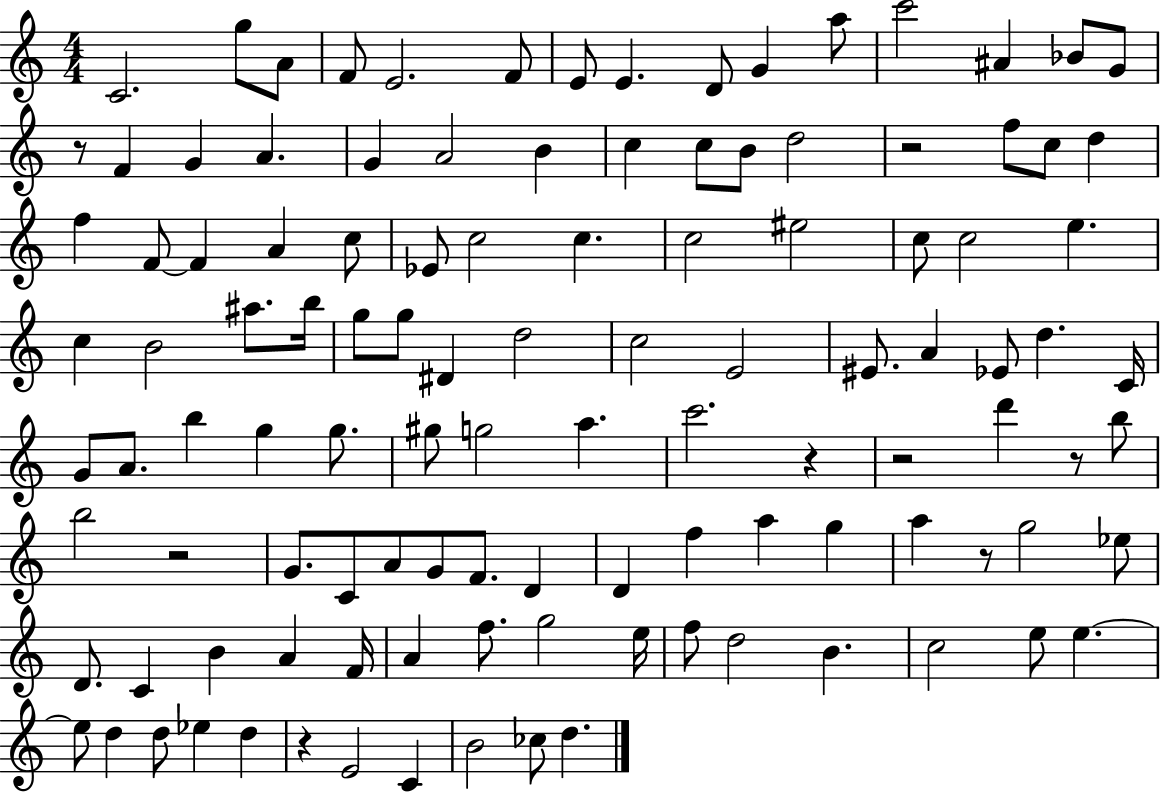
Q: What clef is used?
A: treble